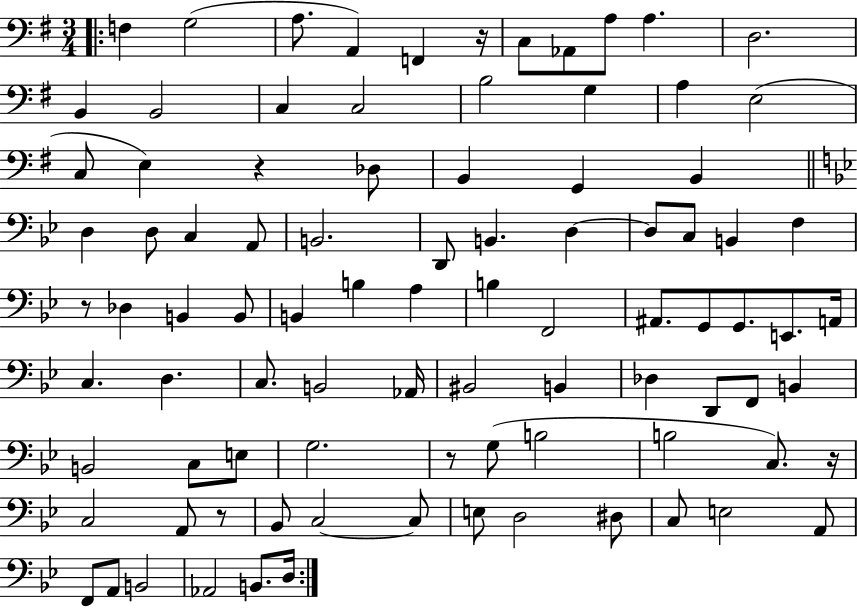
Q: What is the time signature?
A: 3/4